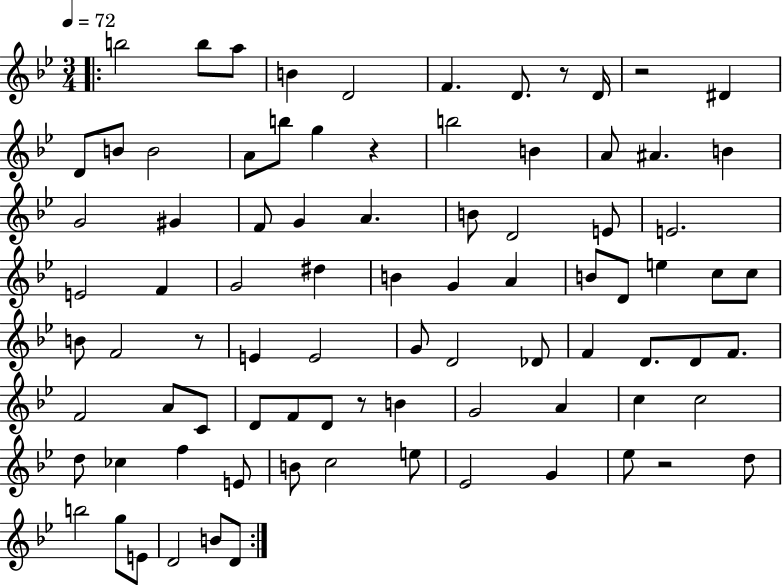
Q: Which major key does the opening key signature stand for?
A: Bb major